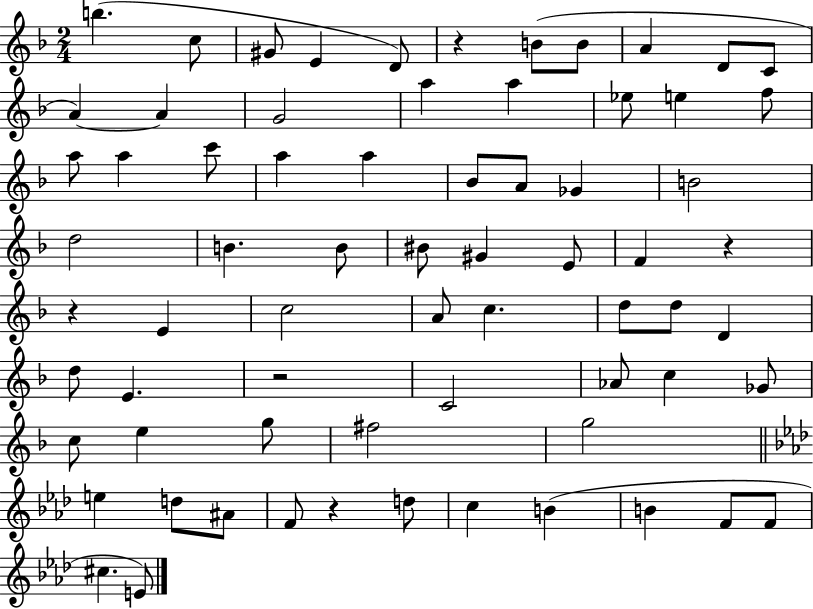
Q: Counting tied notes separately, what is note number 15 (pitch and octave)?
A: A5